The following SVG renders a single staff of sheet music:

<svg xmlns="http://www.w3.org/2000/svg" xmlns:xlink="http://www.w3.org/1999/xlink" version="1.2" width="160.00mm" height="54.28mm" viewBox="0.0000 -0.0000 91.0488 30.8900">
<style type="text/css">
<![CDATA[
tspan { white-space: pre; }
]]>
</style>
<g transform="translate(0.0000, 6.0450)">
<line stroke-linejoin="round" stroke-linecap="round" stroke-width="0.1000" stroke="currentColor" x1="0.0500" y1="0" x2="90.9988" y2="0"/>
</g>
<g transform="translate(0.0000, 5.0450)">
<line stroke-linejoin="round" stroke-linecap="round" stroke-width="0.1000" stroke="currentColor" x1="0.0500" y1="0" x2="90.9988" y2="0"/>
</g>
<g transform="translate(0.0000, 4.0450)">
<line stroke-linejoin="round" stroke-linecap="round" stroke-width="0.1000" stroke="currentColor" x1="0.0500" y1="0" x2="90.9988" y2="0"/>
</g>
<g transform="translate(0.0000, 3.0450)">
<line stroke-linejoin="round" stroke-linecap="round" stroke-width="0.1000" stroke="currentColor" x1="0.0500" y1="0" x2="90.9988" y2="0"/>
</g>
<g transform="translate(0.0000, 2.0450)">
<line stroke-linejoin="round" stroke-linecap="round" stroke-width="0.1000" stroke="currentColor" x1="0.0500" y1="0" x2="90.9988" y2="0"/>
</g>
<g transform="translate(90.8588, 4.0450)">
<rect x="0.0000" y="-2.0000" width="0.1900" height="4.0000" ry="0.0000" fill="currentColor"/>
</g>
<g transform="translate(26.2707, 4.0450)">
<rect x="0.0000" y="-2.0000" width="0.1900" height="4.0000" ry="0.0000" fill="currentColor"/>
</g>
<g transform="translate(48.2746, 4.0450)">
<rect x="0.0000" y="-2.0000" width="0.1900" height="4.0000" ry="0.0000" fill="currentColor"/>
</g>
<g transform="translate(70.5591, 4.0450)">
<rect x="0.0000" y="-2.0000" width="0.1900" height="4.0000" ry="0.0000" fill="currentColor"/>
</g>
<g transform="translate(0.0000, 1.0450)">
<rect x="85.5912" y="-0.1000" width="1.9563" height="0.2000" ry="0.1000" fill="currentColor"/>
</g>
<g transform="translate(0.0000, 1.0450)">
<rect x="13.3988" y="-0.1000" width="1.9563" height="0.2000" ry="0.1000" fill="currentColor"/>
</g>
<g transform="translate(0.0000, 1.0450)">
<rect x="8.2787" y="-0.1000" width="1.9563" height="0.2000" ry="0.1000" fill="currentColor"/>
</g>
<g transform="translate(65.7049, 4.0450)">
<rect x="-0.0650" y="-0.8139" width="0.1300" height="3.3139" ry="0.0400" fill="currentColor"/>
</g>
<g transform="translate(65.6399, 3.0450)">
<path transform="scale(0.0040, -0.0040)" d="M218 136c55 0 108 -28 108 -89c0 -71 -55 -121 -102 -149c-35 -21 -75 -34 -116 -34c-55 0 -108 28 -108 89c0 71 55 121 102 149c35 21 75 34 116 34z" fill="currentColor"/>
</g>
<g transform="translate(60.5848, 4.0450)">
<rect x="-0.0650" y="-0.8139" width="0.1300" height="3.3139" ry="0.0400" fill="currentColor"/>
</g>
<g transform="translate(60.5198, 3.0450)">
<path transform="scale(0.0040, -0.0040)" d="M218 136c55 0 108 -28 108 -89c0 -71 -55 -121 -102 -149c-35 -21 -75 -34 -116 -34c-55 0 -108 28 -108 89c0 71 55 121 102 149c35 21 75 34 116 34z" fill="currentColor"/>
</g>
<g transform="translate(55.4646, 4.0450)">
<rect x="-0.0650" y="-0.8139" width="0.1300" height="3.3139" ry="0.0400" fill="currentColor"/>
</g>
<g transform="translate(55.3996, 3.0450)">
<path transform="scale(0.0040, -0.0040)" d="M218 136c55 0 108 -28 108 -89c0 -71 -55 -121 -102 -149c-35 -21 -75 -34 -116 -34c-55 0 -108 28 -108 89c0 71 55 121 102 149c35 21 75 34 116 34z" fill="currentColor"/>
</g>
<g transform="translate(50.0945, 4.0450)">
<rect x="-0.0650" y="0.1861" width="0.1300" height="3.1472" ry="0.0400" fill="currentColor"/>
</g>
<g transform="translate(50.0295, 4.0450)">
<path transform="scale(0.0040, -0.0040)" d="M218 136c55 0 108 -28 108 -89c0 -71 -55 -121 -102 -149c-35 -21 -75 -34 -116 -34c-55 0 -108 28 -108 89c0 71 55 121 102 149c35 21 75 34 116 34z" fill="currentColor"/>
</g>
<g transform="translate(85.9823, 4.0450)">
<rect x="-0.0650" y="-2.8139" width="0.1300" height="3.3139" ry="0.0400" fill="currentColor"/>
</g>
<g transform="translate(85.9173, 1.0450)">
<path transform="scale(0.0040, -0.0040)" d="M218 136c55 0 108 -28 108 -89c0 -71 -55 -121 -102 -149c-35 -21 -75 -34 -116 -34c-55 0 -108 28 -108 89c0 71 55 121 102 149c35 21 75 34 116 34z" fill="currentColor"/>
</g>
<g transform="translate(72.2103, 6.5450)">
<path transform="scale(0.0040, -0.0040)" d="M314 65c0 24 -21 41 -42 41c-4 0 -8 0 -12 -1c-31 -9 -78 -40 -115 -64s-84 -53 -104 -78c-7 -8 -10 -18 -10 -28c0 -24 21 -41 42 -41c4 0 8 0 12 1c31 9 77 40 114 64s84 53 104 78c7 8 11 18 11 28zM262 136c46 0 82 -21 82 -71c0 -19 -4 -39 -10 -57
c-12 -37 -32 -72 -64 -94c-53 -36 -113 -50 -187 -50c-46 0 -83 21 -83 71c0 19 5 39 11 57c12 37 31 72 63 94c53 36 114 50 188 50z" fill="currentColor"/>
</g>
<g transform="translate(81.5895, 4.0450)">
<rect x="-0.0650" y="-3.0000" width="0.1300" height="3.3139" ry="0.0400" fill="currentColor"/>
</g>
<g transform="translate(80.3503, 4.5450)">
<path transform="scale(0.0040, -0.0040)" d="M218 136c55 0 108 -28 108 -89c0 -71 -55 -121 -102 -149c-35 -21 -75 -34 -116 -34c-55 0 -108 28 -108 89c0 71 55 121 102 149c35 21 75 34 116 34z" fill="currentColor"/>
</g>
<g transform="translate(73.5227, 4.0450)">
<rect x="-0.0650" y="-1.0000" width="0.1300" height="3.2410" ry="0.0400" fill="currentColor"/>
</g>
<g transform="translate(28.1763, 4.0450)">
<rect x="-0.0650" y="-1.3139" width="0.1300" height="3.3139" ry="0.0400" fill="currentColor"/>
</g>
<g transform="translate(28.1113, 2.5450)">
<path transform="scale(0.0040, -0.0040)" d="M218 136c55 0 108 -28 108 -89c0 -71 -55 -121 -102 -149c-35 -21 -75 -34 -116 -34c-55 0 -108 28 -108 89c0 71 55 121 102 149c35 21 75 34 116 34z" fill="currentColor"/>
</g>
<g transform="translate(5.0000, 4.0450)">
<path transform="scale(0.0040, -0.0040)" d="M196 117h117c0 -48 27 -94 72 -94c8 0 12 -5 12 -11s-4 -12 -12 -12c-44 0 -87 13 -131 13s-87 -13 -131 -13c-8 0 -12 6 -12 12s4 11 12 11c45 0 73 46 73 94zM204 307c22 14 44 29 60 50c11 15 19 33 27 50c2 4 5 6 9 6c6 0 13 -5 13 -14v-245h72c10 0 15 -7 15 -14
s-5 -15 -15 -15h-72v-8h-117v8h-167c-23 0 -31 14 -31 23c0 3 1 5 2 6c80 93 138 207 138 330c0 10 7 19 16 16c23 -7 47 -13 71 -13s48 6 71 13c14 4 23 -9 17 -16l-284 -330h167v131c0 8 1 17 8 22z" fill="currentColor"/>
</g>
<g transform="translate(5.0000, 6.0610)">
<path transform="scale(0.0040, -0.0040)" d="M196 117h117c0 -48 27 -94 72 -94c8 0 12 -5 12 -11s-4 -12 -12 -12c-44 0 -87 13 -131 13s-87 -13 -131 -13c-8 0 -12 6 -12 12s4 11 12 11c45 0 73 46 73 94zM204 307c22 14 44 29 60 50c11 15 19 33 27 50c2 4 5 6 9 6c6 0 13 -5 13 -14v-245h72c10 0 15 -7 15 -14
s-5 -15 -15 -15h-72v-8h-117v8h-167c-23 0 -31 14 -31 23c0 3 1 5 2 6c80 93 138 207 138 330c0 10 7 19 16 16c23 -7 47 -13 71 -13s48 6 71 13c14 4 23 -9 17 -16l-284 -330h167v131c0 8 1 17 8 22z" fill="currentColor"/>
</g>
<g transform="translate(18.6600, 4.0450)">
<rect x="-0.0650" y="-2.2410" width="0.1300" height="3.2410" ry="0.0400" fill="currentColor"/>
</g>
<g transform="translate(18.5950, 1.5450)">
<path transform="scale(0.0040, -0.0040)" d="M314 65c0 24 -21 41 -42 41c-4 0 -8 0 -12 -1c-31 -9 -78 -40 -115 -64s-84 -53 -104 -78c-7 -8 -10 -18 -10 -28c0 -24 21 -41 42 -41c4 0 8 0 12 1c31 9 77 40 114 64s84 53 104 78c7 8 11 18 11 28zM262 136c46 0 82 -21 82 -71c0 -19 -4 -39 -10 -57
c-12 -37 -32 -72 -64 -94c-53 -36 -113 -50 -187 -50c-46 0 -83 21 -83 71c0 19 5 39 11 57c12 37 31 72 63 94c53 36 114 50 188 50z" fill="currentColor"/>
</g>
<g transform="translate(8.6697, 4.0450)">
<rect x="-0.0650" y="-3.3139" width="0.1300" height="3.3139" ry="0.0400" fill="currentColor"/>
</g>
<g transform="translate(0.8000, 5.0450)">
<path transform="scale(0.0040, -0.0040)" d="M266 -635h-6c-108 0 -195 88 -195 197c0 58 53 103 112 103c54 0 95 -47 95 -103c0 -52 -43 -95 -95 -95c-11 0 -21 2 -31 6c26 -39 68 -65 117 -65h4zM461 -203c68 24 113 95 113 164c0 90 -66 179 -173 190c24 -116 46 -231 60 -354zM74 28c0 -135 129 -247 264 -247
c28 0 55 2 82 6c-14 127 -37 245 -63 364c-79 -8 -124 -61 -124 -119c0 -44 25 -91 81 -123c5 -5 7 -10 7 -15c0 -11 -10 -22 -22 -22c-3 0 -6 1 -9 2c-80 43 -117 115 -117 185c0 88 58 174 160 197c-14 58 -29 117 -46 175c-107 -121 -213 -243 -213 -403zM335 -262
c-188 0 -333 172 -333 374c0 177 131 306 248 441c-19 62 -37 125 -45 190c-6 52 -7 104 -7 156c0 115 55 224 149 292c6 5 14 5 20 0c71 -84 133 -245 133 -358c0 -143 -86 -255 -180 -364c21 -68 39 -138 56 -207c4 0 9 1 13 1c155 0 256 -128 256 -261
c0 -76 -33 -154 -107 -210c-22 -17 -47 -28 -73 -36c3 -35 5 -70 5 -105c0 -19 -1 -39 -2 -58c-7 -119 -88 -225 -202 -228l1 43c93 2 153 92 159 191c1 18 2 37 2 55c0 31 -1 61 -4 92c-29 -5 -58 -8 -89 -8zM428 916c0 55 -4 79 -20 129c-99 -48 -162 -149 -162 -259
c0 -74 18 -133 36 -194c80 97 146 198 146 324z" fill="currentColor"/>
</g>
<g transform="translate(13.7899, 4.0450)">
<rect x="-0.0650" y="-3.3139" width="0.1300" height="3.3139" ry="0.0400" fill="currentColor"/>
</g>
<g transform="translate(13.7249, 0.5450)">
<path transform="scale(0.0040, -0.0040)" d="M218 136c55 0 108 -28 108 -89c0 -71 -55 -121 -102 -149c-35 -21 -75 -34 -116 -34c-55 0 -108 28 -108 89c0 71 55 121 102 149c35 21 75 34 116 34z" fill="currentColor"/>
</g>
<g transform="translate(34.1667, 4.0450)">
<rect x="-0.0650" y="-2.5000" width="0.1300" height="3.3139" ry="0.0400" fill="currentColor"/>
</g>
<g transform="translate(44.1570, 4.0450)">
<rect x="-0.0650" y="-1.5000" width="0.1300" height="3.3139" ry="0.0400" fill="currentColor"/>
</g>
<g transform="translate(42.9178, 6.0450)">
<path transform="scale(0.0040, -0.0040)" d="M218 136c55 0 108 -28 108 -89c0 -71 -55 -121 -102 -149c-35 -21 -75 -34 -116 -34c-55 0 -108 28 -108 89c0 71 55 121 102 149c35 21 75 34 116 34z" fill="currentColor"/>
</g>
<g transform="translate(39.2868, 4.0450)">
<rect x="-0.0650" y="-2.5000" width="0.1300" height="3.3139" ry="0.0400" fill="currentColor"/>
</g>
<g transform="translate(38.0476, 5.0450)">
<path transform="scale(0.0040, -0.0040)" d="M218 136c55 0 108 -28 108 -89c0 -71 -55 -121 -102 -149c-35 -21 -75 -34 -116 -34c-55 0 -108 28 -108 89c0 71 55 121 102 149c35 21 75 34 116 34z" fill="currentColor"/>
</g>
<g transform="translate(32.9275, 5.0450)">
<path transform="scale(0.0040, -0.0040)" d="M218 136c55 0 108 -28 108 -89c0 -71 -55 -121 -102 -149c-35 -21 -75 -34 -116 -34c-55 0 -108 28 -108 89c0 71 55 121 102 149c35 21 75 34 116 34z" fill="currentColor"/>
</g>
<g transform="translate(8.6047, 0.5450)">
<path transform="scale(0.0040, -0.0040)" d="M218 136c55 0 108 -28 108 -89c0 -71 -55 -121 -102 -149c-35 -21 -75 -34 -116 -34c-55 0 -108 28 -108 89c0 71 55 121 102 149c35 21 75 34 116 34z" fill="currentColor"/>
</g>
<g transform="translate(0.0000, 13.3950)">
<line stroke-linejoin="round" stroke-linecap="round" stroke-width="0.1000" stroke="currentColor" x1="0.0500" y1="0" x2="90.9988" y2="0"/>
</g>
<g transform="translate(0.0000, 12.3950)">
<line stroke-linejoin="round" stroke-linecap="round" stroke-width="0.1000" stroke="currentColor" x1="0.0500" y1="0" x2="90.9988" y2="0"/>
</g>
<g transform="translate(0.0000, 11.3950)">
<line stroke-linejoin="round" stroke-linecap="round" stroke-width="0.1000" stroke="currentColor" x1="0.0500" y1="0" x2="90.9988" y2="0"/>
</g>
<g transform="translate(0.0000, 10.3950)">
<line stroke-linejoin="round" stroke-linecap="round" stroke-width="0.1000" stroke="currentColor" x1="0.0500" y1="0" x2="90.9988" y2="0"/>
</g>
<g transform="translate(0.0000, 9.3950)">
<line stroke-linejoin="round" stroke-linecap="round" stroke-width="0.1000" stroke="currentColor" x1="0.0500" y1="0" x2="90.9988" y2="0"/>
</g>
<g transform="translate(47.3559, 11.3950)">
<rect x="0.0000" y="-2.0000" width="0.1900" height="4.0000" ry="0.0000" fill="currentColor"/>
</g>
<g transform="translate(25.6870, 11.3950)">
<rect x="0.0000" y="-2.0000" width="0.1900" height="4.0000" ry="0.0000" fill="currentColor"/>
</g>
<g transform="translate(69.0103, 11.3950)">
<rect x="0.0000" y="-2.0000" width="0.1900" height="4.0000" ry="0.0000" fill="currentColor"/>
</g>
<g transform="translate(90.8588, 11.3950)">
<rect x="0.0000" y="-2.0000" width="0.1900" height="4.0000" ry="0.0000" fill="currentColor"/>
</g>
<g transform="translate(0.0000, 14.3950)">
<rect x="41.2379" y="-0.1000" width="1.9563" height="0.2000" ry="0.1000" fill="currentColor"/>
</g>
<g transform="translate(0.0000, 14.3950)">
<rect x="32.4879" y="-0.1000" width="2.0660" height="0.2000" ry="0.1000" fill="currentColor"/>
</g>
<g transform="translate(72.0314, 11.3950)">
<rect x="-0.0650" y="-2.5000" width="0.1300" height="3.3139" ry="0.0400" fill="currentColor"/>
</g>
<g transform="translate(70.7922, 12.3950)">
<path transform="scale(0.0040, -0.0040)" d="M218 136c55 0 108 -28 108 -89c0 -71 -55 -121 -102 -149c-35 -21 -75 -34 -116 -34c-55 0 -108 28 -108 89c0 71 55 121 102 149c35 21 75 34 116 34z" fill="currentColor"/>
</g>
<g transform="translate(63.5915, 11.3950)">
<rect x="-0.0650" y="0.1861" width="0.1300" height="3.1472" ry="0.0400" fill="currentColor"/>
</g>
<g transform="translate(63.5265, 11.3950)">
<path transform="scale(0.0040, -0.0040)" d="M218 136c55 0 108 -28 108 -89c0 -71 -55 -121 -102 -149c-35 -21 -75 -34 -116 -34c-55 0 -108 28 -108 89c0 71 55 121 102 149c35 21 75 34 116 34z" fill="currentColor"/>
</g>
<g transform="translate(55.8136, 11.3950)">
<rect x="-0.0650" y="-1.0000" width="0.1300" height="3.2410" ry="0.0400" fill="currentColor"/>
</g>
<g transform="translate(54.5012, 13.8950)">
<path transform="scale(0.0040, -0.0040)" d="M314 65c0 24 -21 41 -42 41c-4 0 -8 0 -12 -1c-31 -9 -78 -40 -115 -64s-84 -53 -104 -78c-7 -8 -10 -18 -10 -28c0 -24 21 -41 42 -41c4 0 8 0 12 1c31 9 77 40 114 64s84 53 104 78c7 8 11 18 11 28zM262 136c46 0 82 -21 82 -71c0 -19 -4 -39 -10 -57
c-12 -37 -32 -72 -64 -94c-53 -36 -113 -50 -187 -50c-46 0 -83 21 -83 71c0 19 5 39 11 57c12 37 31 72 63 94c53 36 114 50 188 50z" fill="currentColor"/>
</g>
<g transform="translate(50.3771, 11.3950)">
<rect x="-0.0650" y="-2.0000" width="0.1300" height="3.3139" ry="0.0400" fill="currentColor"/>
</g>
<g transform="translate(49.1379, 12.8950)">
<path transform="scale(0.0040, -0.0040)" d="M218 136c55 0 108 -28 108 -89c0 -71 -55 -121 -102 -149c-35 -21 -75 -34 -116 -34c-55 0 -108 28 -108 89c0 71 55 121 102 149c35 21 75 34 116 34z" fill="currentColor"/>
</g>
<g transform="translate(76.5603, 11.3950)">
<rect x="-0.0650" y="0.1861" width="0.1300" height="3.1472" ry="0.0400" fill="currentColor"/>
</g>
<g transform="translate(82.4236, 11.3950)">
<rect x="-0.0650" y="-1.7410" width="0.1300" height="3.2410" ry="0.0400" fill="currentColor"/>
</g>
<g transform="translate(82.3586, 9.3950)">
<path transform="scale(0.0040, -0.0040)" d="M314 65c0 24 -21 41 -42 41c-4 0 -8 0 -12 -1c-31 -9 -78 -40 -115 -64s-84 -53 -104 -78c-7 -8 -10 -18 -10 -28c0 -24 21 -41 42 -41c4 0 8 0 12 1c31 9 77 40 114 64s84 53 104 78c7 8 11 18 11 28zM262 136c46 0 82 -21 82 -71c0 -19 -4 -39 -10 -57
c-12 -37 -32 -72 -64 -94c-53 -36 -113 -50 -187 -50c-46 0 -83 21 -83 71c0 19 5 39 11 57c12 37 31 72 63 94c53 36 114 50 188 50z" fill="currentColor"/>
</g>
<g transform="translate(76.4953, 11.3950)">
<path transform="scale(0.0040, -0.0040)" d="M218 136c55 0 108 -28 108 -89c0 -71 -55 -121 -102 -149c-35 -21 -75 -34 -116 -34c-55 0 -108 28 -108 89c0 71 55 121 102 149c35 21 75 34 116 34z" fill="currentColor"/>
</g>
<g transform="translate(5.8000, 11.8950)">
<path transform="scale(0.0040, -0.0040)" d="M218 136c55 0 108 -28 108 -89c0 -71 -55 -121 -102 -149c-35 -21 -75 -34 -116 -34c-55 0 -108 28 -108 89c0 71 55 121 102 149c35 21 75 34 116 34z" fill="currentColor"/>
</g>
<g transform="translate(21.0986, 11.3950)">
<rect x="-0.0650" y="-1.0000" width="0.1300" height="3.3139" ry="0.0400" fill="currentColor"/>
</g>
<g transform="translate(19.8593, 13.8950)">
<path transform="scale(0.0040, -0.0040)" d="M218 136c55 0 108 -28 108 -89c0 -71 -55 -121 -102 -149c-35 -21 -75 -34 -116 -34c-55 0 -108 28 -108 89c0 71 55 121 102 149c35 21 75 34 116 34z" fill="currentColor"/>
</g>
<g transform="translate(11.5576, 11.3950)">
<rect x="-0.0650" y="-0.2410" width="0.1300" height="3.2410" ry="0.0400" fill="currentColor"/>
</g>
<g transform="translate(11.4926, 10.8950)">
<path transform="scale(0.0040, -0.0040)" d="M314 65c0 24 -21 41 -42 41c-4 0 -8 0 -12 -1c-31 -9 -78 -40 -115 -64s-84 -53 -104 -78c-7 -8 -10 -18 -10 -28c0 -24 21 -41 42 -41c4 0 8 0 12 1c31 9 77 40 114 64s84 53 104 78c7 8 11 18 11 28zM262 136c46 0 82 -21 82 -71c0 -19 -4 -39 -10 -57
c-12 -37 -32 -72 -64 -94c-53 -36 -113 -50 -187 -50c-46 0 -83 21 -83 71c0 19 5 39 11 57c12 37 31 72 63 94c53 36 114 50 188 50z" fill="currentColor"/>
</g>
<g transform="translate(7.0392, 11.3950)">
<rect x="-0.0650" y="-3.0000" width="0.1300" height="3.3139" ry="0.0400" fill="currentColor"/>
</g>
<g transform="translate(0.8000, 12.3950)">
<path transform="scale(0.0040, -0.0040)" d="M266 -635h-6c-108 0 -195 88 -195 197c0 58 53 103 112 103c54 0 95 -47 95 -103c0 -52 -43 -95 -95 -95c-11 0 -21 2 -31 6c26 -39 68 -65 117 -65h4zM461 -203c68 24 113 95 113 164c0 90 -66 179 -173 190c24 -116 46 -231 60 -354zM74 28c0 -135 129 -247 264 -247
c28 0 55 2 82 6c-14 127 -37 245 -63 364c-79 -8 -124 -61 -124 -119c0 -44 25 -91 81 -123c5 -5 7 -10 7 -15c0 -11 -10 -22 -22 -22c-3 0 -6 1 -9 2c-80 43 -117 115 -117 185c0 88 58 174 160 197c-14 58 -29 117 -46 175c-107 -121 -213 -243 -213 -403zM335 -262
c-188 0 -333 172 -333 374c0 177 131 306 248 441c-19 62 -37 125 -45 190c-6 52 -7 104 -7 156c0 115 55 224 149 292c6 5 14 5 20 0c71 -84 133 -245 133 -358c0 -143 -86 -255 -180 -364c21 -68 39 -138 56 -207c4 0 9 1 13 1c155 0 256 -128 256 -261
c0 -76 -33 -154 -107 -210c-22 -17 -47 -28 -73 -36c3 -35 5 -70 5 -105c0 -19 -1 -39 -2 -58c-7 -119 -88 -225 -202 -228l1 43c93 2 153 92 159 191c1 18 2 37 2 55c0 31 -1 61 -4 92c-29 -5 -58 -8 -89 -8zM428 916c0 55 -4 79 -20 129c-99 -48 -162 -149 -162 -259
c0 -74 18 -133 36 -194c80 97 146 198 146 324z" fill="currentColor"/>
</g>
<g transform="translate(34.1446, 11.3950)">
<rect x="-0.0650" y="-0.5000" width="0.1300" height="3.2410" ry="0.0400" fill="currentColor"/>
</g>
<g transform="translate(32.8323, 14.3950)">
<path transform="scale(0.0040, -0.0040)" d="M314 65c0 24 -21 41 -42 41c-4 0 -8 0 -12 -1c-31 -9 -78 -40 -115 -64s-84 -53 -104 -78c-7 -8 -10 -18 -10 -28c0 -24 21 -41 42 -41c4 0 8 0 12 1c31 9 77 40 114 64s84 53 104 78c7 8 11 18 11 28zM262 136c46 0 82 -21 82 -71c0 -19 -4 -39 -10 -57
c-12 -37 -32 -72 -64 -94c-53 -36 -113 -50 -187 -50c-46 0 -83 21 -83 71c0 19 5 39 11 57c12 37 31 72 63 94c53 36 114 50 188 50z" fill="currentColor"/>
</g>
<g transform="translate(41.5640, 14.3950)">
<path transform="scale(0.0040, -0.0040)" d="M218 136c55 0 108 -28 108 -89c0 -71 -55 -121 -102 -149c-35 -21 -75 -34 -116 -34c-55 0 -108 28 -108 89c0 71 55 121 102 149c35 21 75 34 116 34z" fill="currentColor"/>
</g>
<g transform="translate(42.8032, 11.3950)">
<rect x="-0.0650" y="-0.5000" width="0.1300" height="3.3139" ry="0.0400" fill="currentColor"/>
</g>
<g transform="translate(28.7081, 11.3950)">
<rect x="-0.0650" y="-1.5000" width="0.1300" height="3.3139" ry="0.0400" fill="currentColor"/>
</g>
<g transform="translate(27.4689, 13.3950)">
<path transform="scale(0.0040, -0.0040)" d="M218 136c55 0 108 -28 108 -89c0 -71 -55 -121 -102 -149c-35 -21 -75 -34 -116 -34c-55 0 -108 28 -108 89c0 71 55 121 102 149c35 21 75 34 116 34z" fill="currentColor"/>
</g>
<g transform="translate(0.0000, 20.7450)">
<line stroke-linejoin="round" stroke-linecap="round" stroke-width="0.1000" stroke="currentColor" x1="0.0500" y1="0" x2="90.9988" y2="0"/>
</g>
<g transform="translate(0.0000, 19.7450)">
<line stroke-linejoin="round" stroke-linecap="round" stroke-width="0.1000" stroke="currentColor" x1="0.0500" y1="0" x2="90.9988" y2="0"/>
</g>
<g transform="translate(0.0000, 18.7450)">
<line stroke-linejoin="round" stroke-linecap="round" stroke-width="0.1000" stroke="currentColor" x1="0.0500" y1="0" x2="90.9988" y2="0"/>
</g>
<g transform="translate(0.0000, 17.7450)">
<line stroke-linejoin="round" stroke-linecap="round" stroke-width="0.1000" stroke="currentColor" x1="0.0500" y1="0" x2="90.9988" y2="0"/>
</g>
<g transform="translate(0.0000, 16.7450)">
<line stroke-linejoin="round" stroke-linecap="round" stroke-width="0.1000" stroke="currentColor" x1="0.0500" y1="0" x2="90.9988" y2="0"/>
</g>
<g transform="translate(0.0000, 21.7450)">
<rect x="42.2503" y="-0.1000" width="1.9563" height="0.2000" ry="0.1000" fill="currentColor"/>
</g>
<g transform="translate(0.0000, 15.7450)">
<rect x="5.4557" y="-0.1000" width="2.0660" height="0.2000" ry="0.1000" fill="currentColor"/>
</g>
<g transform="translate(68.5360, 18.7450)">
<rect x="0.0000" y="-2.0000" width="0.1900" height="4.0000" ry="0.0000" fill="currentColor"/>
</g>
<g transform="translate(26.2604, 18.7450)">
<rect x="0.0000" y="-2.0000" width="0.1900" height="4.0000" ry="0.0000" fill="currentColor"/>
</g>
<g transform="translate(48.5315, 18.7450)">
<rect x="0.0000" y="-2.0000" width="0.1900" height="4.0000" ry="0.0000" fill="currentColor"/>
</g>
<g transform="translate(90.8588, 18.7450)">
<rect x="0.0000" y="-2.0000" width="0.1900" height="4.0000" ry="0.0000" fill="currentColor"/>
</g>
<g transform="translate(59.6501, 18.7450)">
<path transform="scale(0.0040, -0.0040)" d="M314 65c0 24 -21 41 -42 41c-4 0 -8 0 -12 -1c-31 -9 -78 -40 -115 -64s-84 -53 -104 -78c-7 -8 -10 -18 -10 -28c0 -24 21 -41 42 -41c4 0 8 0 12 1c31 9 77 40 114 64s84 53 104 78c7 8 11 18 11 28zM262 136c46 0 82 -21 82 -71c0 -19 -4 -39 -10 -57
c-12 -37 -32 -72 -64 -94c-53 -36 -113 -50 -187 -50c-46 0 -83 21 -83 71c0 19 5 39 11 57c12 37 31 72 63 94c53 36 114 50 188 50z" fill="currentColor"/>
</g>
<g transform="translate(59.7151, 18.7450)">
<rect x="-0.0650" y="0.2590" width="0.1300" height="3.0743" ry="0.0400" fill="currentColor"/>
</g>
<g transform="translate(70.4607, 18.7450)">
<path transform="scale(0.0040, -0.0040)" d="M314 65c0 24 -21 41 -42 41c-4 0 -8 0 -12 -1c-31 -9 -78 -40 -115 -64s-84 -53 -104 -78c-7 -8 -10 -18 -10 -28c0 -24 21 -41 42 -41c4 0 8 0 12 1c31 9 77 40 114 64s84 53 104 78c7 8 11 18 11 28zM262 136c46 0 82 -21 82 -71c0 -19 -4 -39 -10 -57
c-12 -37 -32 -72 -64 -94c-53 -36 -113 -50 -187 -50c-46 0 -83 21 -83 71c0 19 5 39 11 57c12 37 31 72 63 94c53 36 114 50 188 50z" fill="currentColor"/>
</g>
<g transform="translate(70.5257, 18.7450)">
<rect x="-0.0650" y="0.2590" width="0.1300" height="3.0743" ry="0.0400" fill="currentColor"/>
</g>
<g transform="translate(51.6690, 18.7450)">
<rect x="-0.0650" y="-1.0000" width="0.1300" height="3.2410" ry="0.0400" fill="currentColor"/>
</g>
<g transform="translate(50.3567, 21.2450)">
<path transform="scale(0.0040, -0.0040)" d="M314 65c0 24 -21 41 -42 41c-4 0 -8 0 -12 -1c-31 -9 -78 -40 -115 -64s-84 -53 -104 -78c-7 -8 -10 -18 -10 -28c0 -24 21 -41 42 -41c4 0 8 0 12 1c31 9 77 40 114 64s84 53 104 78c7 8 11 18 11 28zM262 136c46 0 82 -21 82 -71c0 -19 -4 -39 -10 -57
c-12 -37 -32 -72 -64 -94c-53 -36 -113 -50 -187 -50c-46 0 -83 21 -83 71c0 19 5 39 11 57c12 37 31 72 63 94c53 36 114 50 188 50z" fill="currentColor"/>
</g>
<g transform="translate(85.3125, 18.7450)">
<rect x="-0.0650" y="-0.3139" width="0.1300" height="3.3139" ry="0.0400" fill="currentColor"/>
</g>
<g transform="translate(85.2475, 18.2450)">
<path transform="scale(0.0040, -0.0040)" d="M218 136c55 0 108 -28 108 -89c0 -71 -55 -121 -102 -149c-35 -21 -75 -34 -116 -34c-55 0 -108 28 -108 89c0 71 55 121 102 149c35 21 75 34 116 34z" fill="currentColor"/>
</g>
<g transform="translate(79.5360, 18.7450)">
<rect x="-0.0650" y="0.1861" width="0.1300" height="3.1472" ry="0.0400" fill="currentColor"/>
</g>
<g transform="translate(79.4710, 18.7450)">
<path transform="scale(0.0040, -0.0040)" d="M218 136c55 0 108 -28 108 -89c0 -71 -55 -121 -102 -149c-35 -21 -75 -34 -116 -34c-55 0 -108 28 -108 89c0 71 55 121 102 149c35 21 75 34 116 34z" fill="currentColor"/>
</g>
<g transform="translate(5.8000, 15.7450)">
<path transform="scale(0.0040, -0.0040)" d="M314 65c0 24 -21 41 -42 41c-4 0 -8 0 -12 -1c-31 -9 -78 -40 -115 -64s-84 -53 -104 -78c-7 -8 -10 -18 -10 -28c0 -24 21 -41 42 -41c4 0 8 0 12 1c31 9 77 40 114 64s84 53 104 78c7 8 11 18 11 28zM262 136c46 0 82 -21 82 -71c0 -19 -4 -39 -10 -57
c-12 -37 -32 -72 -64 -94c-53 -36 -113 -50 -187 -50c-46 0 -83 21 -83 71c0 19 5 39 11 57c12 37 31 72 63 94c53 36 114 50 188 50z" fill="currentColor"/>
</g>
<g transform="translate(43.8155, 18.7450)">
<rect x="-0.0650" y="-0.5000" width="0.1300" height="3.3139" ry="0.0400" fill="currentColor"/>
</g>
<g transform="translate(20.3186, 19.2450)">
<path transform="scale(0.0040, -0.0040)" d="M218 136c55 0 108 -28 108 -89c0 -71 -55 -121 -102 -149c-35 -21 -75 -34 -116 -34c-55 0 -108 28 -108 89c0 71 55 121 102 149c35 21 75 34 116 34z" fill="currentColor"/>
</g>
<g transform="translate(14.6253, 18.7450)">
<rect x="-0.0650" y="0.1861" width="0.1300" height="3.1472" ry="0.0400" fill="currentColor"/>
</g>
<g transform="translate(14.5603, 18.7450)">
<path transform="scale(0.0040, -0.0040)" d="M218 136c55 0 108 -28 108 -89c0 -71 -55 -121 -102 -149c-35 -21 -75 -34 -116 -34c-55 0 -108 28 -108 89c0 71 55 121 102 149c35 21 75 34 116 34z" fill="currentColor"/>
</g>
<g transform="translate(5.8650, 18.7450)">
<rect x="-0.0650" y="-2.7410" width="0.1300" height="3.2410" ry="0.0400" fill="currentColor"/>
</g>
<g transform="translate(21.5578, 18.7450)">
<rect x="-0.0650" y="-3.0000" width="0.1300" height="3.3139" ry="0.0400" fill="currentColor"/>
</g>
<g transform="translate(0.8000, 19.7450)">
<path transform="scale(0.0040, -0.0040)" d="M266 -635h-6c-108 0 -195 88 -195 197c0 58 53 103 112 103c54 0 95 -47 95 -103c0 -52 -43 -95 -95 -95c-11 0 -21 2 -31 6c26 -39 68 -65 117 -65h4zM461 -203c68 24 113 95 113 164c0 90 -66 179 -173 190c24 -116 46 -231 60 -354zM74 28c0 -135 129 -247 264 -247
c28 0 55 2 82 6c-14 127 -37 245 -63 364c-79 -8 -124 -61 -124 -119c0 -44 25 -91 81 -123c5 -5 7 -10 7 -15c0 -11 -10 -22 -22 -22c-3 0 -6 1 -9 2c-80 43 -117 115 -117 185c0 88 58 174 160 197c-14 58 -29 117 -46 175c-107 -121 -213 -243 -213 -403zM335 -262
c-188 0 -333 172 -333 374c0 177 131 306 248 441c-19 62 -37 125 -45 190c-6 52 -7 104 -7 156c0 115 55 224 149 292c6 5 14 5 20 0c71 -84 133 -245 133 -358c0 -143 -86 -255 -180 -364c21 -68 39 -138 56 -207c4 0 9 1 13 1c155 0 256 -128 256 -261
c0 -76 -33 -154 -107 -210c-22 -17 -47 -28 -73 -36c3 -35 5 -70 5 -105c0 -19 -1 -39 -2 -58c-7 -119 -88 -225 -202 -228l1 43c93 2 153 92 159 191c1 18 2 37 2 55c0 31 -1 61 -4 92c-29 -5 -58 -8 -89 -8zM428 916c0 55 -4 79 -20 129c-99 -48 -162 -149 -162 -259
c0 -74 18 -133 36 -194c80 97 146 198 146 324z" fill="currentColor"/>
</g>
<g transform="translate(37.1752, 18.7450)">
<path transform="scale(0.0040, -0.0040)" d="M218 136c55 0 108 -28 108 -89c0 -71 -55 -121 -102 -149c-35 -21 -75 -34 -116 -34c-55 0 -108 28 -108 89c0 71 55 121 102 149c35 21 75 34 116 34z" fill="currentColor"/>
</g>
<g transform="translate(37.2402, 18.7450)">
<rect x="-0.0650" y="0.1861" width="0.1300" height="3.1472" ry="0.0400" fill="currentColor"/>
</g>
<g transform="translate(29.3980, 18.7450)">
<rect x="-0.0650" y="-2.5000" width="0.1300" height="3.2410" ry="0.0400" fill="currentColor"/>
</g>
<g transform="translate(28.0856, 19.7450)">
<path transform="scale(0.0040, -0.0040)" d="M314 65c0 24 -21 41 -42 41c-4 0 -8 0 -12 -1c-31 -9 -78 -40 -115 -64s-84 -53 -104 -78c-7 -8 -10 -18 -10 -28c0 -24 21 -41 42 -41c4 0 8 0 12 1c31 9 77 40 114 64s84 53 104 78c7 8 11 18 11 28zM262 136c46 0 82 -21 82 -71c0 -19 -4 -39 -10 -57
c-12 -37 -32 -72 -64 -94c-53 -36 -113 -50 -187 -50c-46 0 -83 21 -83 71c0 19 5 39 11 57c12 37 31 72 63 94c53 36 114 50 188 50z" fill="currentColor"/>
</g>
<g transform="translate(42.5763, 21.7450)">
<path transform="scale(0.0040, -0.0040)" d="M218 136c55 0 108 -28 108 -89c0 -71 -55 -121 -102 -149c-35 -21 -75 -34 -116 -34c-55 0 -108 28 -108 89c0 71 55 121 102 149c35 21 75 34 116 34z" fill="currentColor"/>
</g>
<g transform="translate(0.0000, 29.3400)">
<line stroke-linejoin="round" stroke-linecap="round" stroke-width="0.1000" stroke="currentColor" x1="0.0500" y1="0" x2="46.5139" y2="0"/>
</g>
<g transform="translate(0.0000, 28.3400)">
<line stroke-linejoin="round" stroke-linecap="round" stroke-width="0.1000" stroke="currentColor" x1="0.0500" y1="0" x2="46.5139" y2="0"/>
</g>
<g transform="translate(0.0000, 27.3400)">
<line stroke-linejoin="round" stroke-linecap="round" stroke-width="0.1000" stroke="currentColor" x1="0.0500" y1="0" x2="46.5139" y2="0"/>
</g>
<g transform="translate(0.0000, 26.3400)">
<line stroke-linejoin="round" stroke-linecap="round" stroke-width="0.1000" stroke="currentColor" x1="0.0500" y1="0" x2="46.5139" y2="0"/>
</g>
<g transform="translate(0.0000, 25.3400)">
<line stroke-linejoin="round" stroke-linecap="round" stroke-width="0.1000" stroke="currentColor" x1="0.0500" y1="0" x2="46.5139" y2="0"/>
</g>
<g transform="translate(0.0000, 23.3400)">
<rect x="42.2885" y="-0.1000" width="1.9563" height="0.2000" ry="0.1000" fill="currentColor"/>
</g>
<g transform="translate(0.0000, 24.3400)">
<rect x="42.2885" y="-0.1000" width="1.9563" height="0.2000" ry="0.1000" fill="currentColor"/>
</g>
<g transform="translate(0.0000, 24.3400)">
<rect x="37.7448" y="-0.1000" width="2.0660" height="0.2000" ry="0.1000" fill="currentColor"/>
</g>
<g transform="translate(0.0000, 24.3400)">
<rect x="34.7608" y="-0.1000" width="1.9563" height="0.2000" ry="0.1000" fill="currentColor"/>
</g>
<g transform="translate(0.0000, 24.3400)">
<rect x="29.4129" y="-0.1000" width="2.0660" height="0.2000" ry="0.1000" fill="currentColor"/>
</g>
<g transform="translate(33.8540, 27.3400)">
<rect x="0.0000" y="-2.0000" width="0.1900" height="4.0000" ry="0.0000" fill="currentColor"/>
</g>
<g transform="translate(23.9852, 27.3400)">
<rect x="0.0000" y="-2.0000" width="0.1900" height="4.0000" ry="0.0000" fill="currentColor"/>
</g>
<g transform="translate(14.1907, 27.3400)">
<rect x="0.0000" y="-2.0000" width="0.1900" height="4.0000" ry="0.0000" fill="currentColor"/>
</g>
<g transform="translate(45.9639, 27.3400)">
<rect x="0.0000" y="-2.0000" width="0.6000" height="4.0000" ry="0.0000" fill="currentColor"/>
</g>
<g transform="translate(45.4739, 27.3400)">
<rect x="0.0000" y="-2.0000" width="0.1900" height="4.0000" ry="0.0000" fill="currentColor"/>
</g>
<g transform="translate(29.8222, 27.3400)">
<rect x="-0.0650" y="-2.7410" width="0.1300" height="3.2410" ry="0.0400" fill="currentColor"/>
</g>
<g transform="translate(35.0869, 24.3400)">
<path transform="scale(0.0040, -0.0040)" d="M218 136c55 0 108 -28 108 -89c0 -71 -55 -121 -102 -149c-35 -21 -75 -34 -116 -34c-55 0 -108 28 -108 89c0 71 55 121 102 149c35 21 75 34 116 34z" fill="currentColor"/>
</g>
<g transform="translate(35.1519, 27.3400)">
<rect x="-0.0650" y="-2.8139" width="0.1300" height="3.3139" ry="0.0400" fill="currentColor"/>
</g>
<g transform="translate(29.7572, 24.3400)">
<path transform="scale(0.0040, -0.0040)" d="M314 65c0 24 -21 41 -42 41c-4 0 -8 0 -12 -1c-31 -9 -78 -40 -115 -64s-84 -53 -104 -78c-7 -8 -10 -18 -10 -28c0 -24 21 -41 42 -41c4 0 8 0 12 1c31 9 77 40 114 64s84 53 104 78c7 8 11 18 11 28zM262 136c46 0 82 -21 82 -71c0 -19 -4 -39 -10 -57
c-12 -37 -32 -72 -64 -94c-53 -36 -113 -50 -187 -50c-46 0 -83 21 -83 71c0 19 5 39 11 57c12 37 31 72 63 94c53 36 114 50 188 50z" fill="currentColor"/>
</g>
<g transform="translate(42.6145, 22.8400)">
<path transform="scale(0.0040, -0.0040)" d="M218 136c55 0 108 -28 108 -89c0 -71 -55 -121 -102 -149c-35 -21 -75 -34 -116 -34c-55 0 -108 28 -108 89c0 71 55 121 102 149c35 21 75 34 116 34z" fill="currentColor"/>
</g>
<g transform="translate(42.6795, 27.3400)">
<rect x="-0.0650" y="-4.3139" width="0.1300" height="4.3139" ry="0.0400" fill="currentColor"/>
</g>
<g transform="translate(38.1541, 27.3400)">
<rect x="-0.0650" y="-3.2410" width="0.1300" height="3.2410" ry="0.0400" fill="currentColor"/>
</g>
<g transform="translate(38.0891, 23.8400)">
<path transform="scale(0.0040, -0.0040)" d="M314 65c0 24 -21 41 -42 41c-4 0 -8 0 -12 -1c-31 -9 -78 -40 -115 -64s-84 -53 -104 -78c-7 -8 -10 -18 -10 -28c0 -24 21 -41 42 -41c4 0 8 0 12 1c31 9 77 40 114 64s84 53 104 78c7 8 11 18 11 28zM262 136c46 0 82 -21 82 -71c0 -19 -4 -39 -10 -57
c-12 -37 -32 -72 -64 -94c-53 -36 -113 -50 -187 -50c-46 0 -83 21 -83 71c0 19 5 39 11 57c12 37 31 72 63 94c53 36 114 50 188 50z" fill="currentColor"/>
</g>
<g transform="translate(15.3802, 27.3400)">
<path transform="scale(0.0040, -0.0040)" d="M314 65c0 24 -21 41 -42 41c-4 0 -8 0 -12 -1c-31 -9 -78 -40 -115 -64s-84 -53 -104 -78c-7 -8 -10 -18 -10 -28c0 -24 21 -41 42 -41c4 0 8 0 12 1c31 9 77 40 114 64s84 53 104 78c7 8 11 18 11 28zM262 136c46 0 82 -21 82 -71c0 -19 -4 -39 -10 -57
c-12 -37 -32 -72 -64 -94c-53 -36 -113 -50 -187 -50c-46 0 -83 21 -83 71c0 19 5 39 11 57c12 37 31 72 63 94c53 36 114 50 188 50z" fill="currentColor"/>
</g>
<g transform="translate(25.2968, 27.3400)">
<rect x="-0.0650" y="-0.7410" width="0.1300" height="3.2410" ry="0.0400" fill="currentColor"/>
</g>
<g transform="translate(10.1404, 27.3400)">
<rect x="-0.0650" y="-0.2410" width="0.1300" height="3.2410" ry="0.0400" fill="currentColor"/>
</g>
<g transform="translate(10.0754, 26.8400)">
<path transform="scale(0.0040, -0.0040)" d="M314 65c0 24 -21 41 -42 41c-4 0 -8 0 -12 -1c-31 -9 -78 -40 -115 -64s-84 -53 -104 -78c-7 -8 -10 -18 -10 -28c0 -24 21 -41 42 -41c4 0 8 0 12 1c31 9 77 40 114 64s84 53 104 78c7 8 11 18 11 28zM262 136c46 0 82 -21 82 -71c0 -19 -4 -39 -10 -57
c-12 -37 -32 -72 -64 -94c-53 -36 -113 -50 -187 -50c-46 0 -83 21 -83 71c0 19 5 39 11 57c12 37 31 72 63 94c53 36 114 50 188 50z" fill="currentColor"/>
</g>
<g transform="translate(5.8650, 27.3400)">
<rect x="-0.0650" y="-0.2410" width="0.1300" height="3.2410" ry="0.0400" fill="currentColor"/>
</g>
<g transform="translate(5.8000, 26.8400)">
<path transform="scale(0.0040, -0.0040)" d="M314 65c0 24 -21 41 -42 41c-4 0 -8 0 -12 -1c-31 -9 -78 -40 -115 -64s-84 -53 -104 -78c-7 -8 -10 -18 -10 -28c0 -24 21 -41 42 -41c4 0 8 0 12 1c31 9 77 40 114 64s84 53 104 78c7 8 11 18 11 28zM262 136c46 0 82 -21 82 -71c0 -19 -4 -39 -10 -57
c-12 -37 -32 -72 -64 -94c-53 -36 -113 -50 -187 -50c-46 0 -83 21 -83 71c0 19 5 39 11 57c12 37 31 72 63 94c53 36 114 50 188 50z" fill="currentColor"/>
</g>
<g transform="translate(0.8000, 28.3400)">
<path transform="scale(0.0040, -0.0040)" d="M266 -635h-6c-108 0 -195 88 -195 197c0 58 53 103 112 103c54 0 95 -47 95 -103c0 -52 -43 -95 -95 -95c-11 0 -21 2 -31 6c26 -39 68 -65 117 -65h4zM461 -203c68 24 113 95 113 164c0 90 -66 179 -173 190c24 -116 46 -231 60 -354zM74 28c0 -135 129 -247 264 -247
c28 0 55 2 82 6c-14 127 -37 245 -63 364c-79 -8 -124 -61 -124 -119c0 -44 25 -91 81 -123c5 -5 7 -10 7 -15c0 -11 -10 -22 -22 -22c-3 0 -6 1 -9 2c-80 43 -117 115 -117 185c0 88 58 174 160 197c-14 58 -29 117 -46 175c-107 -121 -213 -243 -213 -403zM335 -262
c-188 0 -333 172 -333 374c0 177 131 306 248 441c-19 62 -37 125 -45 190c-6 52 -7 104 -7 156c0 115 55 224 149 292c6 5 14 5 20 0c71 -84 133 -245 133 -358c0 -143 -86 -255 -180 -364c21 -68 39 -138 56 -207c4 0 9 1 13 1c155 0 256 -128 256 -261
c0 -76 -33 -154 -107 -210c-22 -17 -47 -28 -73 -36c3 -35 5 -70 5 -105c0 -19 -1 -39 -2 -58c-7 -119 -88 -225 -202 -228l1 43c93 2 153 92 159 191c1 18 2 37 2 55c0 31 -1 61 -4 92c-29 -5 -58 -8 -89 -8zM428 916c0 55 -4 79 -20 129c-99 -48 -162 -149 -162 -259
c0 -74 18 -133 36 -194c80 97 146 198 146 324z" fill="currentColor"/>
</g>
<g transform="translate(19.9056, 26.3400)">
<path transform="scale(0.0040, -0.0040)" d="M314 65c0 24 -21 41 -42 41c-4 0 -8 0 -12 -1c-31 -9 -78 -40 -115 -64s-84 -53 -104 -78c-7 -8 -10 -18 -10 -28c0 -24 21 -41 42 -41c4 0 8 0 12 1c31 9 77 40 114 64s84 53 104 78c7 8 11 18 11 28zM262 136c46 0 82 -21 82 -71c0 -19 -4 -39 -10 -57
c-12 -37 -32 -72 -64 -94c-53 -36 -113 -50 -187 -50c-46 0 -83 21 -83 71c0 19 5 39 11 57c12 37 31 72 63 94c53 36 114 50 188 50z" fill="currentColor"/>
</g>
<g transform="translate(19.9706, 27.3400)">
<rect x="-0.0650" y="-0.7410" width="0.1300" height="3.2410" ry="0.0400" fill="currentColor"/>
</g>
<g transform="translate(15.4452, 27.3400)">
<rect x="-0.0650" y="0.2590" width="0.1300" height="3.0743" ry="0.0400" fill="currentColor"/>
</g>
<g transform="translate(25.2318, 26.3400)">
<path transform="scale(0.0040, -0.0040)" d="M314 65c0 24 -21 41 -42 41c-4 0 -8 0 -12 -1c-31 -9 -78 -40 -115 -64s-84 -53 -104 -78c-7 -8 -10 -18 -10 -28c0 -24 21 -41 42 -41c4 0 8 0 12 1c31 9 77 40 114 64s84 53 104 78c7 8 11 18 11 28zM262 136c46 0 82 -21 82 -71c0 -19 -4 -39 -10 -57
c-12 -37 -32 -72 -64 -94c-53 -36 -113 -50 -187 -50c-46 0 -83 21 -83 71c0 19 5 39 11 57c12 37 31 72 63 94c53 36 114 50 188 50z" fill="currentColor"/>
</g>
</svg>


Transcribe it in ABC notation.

X:1
T:
M:4/4
L:1/8
K:C
b2 b2 g4 | e2 G2 G2 E2 | B2 d2 d2 d2 | D4 A2 a2 |
A2 c4 D2 | E2 C4 C2 | F2 D4 B2 | G2 B2 f4 |
a4 B2 A2 | G4 B2 C2 | D4 B4 | B4 B2 c2 |
c4 c4 | B4 d4 | d4 a4 | a2 b4 d'2 |]